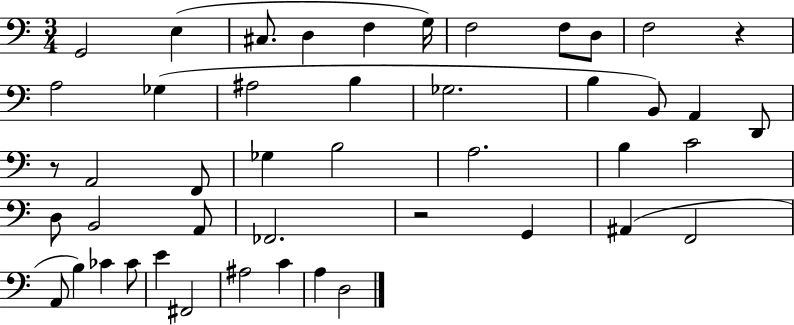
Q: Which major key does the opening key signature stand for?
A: C major